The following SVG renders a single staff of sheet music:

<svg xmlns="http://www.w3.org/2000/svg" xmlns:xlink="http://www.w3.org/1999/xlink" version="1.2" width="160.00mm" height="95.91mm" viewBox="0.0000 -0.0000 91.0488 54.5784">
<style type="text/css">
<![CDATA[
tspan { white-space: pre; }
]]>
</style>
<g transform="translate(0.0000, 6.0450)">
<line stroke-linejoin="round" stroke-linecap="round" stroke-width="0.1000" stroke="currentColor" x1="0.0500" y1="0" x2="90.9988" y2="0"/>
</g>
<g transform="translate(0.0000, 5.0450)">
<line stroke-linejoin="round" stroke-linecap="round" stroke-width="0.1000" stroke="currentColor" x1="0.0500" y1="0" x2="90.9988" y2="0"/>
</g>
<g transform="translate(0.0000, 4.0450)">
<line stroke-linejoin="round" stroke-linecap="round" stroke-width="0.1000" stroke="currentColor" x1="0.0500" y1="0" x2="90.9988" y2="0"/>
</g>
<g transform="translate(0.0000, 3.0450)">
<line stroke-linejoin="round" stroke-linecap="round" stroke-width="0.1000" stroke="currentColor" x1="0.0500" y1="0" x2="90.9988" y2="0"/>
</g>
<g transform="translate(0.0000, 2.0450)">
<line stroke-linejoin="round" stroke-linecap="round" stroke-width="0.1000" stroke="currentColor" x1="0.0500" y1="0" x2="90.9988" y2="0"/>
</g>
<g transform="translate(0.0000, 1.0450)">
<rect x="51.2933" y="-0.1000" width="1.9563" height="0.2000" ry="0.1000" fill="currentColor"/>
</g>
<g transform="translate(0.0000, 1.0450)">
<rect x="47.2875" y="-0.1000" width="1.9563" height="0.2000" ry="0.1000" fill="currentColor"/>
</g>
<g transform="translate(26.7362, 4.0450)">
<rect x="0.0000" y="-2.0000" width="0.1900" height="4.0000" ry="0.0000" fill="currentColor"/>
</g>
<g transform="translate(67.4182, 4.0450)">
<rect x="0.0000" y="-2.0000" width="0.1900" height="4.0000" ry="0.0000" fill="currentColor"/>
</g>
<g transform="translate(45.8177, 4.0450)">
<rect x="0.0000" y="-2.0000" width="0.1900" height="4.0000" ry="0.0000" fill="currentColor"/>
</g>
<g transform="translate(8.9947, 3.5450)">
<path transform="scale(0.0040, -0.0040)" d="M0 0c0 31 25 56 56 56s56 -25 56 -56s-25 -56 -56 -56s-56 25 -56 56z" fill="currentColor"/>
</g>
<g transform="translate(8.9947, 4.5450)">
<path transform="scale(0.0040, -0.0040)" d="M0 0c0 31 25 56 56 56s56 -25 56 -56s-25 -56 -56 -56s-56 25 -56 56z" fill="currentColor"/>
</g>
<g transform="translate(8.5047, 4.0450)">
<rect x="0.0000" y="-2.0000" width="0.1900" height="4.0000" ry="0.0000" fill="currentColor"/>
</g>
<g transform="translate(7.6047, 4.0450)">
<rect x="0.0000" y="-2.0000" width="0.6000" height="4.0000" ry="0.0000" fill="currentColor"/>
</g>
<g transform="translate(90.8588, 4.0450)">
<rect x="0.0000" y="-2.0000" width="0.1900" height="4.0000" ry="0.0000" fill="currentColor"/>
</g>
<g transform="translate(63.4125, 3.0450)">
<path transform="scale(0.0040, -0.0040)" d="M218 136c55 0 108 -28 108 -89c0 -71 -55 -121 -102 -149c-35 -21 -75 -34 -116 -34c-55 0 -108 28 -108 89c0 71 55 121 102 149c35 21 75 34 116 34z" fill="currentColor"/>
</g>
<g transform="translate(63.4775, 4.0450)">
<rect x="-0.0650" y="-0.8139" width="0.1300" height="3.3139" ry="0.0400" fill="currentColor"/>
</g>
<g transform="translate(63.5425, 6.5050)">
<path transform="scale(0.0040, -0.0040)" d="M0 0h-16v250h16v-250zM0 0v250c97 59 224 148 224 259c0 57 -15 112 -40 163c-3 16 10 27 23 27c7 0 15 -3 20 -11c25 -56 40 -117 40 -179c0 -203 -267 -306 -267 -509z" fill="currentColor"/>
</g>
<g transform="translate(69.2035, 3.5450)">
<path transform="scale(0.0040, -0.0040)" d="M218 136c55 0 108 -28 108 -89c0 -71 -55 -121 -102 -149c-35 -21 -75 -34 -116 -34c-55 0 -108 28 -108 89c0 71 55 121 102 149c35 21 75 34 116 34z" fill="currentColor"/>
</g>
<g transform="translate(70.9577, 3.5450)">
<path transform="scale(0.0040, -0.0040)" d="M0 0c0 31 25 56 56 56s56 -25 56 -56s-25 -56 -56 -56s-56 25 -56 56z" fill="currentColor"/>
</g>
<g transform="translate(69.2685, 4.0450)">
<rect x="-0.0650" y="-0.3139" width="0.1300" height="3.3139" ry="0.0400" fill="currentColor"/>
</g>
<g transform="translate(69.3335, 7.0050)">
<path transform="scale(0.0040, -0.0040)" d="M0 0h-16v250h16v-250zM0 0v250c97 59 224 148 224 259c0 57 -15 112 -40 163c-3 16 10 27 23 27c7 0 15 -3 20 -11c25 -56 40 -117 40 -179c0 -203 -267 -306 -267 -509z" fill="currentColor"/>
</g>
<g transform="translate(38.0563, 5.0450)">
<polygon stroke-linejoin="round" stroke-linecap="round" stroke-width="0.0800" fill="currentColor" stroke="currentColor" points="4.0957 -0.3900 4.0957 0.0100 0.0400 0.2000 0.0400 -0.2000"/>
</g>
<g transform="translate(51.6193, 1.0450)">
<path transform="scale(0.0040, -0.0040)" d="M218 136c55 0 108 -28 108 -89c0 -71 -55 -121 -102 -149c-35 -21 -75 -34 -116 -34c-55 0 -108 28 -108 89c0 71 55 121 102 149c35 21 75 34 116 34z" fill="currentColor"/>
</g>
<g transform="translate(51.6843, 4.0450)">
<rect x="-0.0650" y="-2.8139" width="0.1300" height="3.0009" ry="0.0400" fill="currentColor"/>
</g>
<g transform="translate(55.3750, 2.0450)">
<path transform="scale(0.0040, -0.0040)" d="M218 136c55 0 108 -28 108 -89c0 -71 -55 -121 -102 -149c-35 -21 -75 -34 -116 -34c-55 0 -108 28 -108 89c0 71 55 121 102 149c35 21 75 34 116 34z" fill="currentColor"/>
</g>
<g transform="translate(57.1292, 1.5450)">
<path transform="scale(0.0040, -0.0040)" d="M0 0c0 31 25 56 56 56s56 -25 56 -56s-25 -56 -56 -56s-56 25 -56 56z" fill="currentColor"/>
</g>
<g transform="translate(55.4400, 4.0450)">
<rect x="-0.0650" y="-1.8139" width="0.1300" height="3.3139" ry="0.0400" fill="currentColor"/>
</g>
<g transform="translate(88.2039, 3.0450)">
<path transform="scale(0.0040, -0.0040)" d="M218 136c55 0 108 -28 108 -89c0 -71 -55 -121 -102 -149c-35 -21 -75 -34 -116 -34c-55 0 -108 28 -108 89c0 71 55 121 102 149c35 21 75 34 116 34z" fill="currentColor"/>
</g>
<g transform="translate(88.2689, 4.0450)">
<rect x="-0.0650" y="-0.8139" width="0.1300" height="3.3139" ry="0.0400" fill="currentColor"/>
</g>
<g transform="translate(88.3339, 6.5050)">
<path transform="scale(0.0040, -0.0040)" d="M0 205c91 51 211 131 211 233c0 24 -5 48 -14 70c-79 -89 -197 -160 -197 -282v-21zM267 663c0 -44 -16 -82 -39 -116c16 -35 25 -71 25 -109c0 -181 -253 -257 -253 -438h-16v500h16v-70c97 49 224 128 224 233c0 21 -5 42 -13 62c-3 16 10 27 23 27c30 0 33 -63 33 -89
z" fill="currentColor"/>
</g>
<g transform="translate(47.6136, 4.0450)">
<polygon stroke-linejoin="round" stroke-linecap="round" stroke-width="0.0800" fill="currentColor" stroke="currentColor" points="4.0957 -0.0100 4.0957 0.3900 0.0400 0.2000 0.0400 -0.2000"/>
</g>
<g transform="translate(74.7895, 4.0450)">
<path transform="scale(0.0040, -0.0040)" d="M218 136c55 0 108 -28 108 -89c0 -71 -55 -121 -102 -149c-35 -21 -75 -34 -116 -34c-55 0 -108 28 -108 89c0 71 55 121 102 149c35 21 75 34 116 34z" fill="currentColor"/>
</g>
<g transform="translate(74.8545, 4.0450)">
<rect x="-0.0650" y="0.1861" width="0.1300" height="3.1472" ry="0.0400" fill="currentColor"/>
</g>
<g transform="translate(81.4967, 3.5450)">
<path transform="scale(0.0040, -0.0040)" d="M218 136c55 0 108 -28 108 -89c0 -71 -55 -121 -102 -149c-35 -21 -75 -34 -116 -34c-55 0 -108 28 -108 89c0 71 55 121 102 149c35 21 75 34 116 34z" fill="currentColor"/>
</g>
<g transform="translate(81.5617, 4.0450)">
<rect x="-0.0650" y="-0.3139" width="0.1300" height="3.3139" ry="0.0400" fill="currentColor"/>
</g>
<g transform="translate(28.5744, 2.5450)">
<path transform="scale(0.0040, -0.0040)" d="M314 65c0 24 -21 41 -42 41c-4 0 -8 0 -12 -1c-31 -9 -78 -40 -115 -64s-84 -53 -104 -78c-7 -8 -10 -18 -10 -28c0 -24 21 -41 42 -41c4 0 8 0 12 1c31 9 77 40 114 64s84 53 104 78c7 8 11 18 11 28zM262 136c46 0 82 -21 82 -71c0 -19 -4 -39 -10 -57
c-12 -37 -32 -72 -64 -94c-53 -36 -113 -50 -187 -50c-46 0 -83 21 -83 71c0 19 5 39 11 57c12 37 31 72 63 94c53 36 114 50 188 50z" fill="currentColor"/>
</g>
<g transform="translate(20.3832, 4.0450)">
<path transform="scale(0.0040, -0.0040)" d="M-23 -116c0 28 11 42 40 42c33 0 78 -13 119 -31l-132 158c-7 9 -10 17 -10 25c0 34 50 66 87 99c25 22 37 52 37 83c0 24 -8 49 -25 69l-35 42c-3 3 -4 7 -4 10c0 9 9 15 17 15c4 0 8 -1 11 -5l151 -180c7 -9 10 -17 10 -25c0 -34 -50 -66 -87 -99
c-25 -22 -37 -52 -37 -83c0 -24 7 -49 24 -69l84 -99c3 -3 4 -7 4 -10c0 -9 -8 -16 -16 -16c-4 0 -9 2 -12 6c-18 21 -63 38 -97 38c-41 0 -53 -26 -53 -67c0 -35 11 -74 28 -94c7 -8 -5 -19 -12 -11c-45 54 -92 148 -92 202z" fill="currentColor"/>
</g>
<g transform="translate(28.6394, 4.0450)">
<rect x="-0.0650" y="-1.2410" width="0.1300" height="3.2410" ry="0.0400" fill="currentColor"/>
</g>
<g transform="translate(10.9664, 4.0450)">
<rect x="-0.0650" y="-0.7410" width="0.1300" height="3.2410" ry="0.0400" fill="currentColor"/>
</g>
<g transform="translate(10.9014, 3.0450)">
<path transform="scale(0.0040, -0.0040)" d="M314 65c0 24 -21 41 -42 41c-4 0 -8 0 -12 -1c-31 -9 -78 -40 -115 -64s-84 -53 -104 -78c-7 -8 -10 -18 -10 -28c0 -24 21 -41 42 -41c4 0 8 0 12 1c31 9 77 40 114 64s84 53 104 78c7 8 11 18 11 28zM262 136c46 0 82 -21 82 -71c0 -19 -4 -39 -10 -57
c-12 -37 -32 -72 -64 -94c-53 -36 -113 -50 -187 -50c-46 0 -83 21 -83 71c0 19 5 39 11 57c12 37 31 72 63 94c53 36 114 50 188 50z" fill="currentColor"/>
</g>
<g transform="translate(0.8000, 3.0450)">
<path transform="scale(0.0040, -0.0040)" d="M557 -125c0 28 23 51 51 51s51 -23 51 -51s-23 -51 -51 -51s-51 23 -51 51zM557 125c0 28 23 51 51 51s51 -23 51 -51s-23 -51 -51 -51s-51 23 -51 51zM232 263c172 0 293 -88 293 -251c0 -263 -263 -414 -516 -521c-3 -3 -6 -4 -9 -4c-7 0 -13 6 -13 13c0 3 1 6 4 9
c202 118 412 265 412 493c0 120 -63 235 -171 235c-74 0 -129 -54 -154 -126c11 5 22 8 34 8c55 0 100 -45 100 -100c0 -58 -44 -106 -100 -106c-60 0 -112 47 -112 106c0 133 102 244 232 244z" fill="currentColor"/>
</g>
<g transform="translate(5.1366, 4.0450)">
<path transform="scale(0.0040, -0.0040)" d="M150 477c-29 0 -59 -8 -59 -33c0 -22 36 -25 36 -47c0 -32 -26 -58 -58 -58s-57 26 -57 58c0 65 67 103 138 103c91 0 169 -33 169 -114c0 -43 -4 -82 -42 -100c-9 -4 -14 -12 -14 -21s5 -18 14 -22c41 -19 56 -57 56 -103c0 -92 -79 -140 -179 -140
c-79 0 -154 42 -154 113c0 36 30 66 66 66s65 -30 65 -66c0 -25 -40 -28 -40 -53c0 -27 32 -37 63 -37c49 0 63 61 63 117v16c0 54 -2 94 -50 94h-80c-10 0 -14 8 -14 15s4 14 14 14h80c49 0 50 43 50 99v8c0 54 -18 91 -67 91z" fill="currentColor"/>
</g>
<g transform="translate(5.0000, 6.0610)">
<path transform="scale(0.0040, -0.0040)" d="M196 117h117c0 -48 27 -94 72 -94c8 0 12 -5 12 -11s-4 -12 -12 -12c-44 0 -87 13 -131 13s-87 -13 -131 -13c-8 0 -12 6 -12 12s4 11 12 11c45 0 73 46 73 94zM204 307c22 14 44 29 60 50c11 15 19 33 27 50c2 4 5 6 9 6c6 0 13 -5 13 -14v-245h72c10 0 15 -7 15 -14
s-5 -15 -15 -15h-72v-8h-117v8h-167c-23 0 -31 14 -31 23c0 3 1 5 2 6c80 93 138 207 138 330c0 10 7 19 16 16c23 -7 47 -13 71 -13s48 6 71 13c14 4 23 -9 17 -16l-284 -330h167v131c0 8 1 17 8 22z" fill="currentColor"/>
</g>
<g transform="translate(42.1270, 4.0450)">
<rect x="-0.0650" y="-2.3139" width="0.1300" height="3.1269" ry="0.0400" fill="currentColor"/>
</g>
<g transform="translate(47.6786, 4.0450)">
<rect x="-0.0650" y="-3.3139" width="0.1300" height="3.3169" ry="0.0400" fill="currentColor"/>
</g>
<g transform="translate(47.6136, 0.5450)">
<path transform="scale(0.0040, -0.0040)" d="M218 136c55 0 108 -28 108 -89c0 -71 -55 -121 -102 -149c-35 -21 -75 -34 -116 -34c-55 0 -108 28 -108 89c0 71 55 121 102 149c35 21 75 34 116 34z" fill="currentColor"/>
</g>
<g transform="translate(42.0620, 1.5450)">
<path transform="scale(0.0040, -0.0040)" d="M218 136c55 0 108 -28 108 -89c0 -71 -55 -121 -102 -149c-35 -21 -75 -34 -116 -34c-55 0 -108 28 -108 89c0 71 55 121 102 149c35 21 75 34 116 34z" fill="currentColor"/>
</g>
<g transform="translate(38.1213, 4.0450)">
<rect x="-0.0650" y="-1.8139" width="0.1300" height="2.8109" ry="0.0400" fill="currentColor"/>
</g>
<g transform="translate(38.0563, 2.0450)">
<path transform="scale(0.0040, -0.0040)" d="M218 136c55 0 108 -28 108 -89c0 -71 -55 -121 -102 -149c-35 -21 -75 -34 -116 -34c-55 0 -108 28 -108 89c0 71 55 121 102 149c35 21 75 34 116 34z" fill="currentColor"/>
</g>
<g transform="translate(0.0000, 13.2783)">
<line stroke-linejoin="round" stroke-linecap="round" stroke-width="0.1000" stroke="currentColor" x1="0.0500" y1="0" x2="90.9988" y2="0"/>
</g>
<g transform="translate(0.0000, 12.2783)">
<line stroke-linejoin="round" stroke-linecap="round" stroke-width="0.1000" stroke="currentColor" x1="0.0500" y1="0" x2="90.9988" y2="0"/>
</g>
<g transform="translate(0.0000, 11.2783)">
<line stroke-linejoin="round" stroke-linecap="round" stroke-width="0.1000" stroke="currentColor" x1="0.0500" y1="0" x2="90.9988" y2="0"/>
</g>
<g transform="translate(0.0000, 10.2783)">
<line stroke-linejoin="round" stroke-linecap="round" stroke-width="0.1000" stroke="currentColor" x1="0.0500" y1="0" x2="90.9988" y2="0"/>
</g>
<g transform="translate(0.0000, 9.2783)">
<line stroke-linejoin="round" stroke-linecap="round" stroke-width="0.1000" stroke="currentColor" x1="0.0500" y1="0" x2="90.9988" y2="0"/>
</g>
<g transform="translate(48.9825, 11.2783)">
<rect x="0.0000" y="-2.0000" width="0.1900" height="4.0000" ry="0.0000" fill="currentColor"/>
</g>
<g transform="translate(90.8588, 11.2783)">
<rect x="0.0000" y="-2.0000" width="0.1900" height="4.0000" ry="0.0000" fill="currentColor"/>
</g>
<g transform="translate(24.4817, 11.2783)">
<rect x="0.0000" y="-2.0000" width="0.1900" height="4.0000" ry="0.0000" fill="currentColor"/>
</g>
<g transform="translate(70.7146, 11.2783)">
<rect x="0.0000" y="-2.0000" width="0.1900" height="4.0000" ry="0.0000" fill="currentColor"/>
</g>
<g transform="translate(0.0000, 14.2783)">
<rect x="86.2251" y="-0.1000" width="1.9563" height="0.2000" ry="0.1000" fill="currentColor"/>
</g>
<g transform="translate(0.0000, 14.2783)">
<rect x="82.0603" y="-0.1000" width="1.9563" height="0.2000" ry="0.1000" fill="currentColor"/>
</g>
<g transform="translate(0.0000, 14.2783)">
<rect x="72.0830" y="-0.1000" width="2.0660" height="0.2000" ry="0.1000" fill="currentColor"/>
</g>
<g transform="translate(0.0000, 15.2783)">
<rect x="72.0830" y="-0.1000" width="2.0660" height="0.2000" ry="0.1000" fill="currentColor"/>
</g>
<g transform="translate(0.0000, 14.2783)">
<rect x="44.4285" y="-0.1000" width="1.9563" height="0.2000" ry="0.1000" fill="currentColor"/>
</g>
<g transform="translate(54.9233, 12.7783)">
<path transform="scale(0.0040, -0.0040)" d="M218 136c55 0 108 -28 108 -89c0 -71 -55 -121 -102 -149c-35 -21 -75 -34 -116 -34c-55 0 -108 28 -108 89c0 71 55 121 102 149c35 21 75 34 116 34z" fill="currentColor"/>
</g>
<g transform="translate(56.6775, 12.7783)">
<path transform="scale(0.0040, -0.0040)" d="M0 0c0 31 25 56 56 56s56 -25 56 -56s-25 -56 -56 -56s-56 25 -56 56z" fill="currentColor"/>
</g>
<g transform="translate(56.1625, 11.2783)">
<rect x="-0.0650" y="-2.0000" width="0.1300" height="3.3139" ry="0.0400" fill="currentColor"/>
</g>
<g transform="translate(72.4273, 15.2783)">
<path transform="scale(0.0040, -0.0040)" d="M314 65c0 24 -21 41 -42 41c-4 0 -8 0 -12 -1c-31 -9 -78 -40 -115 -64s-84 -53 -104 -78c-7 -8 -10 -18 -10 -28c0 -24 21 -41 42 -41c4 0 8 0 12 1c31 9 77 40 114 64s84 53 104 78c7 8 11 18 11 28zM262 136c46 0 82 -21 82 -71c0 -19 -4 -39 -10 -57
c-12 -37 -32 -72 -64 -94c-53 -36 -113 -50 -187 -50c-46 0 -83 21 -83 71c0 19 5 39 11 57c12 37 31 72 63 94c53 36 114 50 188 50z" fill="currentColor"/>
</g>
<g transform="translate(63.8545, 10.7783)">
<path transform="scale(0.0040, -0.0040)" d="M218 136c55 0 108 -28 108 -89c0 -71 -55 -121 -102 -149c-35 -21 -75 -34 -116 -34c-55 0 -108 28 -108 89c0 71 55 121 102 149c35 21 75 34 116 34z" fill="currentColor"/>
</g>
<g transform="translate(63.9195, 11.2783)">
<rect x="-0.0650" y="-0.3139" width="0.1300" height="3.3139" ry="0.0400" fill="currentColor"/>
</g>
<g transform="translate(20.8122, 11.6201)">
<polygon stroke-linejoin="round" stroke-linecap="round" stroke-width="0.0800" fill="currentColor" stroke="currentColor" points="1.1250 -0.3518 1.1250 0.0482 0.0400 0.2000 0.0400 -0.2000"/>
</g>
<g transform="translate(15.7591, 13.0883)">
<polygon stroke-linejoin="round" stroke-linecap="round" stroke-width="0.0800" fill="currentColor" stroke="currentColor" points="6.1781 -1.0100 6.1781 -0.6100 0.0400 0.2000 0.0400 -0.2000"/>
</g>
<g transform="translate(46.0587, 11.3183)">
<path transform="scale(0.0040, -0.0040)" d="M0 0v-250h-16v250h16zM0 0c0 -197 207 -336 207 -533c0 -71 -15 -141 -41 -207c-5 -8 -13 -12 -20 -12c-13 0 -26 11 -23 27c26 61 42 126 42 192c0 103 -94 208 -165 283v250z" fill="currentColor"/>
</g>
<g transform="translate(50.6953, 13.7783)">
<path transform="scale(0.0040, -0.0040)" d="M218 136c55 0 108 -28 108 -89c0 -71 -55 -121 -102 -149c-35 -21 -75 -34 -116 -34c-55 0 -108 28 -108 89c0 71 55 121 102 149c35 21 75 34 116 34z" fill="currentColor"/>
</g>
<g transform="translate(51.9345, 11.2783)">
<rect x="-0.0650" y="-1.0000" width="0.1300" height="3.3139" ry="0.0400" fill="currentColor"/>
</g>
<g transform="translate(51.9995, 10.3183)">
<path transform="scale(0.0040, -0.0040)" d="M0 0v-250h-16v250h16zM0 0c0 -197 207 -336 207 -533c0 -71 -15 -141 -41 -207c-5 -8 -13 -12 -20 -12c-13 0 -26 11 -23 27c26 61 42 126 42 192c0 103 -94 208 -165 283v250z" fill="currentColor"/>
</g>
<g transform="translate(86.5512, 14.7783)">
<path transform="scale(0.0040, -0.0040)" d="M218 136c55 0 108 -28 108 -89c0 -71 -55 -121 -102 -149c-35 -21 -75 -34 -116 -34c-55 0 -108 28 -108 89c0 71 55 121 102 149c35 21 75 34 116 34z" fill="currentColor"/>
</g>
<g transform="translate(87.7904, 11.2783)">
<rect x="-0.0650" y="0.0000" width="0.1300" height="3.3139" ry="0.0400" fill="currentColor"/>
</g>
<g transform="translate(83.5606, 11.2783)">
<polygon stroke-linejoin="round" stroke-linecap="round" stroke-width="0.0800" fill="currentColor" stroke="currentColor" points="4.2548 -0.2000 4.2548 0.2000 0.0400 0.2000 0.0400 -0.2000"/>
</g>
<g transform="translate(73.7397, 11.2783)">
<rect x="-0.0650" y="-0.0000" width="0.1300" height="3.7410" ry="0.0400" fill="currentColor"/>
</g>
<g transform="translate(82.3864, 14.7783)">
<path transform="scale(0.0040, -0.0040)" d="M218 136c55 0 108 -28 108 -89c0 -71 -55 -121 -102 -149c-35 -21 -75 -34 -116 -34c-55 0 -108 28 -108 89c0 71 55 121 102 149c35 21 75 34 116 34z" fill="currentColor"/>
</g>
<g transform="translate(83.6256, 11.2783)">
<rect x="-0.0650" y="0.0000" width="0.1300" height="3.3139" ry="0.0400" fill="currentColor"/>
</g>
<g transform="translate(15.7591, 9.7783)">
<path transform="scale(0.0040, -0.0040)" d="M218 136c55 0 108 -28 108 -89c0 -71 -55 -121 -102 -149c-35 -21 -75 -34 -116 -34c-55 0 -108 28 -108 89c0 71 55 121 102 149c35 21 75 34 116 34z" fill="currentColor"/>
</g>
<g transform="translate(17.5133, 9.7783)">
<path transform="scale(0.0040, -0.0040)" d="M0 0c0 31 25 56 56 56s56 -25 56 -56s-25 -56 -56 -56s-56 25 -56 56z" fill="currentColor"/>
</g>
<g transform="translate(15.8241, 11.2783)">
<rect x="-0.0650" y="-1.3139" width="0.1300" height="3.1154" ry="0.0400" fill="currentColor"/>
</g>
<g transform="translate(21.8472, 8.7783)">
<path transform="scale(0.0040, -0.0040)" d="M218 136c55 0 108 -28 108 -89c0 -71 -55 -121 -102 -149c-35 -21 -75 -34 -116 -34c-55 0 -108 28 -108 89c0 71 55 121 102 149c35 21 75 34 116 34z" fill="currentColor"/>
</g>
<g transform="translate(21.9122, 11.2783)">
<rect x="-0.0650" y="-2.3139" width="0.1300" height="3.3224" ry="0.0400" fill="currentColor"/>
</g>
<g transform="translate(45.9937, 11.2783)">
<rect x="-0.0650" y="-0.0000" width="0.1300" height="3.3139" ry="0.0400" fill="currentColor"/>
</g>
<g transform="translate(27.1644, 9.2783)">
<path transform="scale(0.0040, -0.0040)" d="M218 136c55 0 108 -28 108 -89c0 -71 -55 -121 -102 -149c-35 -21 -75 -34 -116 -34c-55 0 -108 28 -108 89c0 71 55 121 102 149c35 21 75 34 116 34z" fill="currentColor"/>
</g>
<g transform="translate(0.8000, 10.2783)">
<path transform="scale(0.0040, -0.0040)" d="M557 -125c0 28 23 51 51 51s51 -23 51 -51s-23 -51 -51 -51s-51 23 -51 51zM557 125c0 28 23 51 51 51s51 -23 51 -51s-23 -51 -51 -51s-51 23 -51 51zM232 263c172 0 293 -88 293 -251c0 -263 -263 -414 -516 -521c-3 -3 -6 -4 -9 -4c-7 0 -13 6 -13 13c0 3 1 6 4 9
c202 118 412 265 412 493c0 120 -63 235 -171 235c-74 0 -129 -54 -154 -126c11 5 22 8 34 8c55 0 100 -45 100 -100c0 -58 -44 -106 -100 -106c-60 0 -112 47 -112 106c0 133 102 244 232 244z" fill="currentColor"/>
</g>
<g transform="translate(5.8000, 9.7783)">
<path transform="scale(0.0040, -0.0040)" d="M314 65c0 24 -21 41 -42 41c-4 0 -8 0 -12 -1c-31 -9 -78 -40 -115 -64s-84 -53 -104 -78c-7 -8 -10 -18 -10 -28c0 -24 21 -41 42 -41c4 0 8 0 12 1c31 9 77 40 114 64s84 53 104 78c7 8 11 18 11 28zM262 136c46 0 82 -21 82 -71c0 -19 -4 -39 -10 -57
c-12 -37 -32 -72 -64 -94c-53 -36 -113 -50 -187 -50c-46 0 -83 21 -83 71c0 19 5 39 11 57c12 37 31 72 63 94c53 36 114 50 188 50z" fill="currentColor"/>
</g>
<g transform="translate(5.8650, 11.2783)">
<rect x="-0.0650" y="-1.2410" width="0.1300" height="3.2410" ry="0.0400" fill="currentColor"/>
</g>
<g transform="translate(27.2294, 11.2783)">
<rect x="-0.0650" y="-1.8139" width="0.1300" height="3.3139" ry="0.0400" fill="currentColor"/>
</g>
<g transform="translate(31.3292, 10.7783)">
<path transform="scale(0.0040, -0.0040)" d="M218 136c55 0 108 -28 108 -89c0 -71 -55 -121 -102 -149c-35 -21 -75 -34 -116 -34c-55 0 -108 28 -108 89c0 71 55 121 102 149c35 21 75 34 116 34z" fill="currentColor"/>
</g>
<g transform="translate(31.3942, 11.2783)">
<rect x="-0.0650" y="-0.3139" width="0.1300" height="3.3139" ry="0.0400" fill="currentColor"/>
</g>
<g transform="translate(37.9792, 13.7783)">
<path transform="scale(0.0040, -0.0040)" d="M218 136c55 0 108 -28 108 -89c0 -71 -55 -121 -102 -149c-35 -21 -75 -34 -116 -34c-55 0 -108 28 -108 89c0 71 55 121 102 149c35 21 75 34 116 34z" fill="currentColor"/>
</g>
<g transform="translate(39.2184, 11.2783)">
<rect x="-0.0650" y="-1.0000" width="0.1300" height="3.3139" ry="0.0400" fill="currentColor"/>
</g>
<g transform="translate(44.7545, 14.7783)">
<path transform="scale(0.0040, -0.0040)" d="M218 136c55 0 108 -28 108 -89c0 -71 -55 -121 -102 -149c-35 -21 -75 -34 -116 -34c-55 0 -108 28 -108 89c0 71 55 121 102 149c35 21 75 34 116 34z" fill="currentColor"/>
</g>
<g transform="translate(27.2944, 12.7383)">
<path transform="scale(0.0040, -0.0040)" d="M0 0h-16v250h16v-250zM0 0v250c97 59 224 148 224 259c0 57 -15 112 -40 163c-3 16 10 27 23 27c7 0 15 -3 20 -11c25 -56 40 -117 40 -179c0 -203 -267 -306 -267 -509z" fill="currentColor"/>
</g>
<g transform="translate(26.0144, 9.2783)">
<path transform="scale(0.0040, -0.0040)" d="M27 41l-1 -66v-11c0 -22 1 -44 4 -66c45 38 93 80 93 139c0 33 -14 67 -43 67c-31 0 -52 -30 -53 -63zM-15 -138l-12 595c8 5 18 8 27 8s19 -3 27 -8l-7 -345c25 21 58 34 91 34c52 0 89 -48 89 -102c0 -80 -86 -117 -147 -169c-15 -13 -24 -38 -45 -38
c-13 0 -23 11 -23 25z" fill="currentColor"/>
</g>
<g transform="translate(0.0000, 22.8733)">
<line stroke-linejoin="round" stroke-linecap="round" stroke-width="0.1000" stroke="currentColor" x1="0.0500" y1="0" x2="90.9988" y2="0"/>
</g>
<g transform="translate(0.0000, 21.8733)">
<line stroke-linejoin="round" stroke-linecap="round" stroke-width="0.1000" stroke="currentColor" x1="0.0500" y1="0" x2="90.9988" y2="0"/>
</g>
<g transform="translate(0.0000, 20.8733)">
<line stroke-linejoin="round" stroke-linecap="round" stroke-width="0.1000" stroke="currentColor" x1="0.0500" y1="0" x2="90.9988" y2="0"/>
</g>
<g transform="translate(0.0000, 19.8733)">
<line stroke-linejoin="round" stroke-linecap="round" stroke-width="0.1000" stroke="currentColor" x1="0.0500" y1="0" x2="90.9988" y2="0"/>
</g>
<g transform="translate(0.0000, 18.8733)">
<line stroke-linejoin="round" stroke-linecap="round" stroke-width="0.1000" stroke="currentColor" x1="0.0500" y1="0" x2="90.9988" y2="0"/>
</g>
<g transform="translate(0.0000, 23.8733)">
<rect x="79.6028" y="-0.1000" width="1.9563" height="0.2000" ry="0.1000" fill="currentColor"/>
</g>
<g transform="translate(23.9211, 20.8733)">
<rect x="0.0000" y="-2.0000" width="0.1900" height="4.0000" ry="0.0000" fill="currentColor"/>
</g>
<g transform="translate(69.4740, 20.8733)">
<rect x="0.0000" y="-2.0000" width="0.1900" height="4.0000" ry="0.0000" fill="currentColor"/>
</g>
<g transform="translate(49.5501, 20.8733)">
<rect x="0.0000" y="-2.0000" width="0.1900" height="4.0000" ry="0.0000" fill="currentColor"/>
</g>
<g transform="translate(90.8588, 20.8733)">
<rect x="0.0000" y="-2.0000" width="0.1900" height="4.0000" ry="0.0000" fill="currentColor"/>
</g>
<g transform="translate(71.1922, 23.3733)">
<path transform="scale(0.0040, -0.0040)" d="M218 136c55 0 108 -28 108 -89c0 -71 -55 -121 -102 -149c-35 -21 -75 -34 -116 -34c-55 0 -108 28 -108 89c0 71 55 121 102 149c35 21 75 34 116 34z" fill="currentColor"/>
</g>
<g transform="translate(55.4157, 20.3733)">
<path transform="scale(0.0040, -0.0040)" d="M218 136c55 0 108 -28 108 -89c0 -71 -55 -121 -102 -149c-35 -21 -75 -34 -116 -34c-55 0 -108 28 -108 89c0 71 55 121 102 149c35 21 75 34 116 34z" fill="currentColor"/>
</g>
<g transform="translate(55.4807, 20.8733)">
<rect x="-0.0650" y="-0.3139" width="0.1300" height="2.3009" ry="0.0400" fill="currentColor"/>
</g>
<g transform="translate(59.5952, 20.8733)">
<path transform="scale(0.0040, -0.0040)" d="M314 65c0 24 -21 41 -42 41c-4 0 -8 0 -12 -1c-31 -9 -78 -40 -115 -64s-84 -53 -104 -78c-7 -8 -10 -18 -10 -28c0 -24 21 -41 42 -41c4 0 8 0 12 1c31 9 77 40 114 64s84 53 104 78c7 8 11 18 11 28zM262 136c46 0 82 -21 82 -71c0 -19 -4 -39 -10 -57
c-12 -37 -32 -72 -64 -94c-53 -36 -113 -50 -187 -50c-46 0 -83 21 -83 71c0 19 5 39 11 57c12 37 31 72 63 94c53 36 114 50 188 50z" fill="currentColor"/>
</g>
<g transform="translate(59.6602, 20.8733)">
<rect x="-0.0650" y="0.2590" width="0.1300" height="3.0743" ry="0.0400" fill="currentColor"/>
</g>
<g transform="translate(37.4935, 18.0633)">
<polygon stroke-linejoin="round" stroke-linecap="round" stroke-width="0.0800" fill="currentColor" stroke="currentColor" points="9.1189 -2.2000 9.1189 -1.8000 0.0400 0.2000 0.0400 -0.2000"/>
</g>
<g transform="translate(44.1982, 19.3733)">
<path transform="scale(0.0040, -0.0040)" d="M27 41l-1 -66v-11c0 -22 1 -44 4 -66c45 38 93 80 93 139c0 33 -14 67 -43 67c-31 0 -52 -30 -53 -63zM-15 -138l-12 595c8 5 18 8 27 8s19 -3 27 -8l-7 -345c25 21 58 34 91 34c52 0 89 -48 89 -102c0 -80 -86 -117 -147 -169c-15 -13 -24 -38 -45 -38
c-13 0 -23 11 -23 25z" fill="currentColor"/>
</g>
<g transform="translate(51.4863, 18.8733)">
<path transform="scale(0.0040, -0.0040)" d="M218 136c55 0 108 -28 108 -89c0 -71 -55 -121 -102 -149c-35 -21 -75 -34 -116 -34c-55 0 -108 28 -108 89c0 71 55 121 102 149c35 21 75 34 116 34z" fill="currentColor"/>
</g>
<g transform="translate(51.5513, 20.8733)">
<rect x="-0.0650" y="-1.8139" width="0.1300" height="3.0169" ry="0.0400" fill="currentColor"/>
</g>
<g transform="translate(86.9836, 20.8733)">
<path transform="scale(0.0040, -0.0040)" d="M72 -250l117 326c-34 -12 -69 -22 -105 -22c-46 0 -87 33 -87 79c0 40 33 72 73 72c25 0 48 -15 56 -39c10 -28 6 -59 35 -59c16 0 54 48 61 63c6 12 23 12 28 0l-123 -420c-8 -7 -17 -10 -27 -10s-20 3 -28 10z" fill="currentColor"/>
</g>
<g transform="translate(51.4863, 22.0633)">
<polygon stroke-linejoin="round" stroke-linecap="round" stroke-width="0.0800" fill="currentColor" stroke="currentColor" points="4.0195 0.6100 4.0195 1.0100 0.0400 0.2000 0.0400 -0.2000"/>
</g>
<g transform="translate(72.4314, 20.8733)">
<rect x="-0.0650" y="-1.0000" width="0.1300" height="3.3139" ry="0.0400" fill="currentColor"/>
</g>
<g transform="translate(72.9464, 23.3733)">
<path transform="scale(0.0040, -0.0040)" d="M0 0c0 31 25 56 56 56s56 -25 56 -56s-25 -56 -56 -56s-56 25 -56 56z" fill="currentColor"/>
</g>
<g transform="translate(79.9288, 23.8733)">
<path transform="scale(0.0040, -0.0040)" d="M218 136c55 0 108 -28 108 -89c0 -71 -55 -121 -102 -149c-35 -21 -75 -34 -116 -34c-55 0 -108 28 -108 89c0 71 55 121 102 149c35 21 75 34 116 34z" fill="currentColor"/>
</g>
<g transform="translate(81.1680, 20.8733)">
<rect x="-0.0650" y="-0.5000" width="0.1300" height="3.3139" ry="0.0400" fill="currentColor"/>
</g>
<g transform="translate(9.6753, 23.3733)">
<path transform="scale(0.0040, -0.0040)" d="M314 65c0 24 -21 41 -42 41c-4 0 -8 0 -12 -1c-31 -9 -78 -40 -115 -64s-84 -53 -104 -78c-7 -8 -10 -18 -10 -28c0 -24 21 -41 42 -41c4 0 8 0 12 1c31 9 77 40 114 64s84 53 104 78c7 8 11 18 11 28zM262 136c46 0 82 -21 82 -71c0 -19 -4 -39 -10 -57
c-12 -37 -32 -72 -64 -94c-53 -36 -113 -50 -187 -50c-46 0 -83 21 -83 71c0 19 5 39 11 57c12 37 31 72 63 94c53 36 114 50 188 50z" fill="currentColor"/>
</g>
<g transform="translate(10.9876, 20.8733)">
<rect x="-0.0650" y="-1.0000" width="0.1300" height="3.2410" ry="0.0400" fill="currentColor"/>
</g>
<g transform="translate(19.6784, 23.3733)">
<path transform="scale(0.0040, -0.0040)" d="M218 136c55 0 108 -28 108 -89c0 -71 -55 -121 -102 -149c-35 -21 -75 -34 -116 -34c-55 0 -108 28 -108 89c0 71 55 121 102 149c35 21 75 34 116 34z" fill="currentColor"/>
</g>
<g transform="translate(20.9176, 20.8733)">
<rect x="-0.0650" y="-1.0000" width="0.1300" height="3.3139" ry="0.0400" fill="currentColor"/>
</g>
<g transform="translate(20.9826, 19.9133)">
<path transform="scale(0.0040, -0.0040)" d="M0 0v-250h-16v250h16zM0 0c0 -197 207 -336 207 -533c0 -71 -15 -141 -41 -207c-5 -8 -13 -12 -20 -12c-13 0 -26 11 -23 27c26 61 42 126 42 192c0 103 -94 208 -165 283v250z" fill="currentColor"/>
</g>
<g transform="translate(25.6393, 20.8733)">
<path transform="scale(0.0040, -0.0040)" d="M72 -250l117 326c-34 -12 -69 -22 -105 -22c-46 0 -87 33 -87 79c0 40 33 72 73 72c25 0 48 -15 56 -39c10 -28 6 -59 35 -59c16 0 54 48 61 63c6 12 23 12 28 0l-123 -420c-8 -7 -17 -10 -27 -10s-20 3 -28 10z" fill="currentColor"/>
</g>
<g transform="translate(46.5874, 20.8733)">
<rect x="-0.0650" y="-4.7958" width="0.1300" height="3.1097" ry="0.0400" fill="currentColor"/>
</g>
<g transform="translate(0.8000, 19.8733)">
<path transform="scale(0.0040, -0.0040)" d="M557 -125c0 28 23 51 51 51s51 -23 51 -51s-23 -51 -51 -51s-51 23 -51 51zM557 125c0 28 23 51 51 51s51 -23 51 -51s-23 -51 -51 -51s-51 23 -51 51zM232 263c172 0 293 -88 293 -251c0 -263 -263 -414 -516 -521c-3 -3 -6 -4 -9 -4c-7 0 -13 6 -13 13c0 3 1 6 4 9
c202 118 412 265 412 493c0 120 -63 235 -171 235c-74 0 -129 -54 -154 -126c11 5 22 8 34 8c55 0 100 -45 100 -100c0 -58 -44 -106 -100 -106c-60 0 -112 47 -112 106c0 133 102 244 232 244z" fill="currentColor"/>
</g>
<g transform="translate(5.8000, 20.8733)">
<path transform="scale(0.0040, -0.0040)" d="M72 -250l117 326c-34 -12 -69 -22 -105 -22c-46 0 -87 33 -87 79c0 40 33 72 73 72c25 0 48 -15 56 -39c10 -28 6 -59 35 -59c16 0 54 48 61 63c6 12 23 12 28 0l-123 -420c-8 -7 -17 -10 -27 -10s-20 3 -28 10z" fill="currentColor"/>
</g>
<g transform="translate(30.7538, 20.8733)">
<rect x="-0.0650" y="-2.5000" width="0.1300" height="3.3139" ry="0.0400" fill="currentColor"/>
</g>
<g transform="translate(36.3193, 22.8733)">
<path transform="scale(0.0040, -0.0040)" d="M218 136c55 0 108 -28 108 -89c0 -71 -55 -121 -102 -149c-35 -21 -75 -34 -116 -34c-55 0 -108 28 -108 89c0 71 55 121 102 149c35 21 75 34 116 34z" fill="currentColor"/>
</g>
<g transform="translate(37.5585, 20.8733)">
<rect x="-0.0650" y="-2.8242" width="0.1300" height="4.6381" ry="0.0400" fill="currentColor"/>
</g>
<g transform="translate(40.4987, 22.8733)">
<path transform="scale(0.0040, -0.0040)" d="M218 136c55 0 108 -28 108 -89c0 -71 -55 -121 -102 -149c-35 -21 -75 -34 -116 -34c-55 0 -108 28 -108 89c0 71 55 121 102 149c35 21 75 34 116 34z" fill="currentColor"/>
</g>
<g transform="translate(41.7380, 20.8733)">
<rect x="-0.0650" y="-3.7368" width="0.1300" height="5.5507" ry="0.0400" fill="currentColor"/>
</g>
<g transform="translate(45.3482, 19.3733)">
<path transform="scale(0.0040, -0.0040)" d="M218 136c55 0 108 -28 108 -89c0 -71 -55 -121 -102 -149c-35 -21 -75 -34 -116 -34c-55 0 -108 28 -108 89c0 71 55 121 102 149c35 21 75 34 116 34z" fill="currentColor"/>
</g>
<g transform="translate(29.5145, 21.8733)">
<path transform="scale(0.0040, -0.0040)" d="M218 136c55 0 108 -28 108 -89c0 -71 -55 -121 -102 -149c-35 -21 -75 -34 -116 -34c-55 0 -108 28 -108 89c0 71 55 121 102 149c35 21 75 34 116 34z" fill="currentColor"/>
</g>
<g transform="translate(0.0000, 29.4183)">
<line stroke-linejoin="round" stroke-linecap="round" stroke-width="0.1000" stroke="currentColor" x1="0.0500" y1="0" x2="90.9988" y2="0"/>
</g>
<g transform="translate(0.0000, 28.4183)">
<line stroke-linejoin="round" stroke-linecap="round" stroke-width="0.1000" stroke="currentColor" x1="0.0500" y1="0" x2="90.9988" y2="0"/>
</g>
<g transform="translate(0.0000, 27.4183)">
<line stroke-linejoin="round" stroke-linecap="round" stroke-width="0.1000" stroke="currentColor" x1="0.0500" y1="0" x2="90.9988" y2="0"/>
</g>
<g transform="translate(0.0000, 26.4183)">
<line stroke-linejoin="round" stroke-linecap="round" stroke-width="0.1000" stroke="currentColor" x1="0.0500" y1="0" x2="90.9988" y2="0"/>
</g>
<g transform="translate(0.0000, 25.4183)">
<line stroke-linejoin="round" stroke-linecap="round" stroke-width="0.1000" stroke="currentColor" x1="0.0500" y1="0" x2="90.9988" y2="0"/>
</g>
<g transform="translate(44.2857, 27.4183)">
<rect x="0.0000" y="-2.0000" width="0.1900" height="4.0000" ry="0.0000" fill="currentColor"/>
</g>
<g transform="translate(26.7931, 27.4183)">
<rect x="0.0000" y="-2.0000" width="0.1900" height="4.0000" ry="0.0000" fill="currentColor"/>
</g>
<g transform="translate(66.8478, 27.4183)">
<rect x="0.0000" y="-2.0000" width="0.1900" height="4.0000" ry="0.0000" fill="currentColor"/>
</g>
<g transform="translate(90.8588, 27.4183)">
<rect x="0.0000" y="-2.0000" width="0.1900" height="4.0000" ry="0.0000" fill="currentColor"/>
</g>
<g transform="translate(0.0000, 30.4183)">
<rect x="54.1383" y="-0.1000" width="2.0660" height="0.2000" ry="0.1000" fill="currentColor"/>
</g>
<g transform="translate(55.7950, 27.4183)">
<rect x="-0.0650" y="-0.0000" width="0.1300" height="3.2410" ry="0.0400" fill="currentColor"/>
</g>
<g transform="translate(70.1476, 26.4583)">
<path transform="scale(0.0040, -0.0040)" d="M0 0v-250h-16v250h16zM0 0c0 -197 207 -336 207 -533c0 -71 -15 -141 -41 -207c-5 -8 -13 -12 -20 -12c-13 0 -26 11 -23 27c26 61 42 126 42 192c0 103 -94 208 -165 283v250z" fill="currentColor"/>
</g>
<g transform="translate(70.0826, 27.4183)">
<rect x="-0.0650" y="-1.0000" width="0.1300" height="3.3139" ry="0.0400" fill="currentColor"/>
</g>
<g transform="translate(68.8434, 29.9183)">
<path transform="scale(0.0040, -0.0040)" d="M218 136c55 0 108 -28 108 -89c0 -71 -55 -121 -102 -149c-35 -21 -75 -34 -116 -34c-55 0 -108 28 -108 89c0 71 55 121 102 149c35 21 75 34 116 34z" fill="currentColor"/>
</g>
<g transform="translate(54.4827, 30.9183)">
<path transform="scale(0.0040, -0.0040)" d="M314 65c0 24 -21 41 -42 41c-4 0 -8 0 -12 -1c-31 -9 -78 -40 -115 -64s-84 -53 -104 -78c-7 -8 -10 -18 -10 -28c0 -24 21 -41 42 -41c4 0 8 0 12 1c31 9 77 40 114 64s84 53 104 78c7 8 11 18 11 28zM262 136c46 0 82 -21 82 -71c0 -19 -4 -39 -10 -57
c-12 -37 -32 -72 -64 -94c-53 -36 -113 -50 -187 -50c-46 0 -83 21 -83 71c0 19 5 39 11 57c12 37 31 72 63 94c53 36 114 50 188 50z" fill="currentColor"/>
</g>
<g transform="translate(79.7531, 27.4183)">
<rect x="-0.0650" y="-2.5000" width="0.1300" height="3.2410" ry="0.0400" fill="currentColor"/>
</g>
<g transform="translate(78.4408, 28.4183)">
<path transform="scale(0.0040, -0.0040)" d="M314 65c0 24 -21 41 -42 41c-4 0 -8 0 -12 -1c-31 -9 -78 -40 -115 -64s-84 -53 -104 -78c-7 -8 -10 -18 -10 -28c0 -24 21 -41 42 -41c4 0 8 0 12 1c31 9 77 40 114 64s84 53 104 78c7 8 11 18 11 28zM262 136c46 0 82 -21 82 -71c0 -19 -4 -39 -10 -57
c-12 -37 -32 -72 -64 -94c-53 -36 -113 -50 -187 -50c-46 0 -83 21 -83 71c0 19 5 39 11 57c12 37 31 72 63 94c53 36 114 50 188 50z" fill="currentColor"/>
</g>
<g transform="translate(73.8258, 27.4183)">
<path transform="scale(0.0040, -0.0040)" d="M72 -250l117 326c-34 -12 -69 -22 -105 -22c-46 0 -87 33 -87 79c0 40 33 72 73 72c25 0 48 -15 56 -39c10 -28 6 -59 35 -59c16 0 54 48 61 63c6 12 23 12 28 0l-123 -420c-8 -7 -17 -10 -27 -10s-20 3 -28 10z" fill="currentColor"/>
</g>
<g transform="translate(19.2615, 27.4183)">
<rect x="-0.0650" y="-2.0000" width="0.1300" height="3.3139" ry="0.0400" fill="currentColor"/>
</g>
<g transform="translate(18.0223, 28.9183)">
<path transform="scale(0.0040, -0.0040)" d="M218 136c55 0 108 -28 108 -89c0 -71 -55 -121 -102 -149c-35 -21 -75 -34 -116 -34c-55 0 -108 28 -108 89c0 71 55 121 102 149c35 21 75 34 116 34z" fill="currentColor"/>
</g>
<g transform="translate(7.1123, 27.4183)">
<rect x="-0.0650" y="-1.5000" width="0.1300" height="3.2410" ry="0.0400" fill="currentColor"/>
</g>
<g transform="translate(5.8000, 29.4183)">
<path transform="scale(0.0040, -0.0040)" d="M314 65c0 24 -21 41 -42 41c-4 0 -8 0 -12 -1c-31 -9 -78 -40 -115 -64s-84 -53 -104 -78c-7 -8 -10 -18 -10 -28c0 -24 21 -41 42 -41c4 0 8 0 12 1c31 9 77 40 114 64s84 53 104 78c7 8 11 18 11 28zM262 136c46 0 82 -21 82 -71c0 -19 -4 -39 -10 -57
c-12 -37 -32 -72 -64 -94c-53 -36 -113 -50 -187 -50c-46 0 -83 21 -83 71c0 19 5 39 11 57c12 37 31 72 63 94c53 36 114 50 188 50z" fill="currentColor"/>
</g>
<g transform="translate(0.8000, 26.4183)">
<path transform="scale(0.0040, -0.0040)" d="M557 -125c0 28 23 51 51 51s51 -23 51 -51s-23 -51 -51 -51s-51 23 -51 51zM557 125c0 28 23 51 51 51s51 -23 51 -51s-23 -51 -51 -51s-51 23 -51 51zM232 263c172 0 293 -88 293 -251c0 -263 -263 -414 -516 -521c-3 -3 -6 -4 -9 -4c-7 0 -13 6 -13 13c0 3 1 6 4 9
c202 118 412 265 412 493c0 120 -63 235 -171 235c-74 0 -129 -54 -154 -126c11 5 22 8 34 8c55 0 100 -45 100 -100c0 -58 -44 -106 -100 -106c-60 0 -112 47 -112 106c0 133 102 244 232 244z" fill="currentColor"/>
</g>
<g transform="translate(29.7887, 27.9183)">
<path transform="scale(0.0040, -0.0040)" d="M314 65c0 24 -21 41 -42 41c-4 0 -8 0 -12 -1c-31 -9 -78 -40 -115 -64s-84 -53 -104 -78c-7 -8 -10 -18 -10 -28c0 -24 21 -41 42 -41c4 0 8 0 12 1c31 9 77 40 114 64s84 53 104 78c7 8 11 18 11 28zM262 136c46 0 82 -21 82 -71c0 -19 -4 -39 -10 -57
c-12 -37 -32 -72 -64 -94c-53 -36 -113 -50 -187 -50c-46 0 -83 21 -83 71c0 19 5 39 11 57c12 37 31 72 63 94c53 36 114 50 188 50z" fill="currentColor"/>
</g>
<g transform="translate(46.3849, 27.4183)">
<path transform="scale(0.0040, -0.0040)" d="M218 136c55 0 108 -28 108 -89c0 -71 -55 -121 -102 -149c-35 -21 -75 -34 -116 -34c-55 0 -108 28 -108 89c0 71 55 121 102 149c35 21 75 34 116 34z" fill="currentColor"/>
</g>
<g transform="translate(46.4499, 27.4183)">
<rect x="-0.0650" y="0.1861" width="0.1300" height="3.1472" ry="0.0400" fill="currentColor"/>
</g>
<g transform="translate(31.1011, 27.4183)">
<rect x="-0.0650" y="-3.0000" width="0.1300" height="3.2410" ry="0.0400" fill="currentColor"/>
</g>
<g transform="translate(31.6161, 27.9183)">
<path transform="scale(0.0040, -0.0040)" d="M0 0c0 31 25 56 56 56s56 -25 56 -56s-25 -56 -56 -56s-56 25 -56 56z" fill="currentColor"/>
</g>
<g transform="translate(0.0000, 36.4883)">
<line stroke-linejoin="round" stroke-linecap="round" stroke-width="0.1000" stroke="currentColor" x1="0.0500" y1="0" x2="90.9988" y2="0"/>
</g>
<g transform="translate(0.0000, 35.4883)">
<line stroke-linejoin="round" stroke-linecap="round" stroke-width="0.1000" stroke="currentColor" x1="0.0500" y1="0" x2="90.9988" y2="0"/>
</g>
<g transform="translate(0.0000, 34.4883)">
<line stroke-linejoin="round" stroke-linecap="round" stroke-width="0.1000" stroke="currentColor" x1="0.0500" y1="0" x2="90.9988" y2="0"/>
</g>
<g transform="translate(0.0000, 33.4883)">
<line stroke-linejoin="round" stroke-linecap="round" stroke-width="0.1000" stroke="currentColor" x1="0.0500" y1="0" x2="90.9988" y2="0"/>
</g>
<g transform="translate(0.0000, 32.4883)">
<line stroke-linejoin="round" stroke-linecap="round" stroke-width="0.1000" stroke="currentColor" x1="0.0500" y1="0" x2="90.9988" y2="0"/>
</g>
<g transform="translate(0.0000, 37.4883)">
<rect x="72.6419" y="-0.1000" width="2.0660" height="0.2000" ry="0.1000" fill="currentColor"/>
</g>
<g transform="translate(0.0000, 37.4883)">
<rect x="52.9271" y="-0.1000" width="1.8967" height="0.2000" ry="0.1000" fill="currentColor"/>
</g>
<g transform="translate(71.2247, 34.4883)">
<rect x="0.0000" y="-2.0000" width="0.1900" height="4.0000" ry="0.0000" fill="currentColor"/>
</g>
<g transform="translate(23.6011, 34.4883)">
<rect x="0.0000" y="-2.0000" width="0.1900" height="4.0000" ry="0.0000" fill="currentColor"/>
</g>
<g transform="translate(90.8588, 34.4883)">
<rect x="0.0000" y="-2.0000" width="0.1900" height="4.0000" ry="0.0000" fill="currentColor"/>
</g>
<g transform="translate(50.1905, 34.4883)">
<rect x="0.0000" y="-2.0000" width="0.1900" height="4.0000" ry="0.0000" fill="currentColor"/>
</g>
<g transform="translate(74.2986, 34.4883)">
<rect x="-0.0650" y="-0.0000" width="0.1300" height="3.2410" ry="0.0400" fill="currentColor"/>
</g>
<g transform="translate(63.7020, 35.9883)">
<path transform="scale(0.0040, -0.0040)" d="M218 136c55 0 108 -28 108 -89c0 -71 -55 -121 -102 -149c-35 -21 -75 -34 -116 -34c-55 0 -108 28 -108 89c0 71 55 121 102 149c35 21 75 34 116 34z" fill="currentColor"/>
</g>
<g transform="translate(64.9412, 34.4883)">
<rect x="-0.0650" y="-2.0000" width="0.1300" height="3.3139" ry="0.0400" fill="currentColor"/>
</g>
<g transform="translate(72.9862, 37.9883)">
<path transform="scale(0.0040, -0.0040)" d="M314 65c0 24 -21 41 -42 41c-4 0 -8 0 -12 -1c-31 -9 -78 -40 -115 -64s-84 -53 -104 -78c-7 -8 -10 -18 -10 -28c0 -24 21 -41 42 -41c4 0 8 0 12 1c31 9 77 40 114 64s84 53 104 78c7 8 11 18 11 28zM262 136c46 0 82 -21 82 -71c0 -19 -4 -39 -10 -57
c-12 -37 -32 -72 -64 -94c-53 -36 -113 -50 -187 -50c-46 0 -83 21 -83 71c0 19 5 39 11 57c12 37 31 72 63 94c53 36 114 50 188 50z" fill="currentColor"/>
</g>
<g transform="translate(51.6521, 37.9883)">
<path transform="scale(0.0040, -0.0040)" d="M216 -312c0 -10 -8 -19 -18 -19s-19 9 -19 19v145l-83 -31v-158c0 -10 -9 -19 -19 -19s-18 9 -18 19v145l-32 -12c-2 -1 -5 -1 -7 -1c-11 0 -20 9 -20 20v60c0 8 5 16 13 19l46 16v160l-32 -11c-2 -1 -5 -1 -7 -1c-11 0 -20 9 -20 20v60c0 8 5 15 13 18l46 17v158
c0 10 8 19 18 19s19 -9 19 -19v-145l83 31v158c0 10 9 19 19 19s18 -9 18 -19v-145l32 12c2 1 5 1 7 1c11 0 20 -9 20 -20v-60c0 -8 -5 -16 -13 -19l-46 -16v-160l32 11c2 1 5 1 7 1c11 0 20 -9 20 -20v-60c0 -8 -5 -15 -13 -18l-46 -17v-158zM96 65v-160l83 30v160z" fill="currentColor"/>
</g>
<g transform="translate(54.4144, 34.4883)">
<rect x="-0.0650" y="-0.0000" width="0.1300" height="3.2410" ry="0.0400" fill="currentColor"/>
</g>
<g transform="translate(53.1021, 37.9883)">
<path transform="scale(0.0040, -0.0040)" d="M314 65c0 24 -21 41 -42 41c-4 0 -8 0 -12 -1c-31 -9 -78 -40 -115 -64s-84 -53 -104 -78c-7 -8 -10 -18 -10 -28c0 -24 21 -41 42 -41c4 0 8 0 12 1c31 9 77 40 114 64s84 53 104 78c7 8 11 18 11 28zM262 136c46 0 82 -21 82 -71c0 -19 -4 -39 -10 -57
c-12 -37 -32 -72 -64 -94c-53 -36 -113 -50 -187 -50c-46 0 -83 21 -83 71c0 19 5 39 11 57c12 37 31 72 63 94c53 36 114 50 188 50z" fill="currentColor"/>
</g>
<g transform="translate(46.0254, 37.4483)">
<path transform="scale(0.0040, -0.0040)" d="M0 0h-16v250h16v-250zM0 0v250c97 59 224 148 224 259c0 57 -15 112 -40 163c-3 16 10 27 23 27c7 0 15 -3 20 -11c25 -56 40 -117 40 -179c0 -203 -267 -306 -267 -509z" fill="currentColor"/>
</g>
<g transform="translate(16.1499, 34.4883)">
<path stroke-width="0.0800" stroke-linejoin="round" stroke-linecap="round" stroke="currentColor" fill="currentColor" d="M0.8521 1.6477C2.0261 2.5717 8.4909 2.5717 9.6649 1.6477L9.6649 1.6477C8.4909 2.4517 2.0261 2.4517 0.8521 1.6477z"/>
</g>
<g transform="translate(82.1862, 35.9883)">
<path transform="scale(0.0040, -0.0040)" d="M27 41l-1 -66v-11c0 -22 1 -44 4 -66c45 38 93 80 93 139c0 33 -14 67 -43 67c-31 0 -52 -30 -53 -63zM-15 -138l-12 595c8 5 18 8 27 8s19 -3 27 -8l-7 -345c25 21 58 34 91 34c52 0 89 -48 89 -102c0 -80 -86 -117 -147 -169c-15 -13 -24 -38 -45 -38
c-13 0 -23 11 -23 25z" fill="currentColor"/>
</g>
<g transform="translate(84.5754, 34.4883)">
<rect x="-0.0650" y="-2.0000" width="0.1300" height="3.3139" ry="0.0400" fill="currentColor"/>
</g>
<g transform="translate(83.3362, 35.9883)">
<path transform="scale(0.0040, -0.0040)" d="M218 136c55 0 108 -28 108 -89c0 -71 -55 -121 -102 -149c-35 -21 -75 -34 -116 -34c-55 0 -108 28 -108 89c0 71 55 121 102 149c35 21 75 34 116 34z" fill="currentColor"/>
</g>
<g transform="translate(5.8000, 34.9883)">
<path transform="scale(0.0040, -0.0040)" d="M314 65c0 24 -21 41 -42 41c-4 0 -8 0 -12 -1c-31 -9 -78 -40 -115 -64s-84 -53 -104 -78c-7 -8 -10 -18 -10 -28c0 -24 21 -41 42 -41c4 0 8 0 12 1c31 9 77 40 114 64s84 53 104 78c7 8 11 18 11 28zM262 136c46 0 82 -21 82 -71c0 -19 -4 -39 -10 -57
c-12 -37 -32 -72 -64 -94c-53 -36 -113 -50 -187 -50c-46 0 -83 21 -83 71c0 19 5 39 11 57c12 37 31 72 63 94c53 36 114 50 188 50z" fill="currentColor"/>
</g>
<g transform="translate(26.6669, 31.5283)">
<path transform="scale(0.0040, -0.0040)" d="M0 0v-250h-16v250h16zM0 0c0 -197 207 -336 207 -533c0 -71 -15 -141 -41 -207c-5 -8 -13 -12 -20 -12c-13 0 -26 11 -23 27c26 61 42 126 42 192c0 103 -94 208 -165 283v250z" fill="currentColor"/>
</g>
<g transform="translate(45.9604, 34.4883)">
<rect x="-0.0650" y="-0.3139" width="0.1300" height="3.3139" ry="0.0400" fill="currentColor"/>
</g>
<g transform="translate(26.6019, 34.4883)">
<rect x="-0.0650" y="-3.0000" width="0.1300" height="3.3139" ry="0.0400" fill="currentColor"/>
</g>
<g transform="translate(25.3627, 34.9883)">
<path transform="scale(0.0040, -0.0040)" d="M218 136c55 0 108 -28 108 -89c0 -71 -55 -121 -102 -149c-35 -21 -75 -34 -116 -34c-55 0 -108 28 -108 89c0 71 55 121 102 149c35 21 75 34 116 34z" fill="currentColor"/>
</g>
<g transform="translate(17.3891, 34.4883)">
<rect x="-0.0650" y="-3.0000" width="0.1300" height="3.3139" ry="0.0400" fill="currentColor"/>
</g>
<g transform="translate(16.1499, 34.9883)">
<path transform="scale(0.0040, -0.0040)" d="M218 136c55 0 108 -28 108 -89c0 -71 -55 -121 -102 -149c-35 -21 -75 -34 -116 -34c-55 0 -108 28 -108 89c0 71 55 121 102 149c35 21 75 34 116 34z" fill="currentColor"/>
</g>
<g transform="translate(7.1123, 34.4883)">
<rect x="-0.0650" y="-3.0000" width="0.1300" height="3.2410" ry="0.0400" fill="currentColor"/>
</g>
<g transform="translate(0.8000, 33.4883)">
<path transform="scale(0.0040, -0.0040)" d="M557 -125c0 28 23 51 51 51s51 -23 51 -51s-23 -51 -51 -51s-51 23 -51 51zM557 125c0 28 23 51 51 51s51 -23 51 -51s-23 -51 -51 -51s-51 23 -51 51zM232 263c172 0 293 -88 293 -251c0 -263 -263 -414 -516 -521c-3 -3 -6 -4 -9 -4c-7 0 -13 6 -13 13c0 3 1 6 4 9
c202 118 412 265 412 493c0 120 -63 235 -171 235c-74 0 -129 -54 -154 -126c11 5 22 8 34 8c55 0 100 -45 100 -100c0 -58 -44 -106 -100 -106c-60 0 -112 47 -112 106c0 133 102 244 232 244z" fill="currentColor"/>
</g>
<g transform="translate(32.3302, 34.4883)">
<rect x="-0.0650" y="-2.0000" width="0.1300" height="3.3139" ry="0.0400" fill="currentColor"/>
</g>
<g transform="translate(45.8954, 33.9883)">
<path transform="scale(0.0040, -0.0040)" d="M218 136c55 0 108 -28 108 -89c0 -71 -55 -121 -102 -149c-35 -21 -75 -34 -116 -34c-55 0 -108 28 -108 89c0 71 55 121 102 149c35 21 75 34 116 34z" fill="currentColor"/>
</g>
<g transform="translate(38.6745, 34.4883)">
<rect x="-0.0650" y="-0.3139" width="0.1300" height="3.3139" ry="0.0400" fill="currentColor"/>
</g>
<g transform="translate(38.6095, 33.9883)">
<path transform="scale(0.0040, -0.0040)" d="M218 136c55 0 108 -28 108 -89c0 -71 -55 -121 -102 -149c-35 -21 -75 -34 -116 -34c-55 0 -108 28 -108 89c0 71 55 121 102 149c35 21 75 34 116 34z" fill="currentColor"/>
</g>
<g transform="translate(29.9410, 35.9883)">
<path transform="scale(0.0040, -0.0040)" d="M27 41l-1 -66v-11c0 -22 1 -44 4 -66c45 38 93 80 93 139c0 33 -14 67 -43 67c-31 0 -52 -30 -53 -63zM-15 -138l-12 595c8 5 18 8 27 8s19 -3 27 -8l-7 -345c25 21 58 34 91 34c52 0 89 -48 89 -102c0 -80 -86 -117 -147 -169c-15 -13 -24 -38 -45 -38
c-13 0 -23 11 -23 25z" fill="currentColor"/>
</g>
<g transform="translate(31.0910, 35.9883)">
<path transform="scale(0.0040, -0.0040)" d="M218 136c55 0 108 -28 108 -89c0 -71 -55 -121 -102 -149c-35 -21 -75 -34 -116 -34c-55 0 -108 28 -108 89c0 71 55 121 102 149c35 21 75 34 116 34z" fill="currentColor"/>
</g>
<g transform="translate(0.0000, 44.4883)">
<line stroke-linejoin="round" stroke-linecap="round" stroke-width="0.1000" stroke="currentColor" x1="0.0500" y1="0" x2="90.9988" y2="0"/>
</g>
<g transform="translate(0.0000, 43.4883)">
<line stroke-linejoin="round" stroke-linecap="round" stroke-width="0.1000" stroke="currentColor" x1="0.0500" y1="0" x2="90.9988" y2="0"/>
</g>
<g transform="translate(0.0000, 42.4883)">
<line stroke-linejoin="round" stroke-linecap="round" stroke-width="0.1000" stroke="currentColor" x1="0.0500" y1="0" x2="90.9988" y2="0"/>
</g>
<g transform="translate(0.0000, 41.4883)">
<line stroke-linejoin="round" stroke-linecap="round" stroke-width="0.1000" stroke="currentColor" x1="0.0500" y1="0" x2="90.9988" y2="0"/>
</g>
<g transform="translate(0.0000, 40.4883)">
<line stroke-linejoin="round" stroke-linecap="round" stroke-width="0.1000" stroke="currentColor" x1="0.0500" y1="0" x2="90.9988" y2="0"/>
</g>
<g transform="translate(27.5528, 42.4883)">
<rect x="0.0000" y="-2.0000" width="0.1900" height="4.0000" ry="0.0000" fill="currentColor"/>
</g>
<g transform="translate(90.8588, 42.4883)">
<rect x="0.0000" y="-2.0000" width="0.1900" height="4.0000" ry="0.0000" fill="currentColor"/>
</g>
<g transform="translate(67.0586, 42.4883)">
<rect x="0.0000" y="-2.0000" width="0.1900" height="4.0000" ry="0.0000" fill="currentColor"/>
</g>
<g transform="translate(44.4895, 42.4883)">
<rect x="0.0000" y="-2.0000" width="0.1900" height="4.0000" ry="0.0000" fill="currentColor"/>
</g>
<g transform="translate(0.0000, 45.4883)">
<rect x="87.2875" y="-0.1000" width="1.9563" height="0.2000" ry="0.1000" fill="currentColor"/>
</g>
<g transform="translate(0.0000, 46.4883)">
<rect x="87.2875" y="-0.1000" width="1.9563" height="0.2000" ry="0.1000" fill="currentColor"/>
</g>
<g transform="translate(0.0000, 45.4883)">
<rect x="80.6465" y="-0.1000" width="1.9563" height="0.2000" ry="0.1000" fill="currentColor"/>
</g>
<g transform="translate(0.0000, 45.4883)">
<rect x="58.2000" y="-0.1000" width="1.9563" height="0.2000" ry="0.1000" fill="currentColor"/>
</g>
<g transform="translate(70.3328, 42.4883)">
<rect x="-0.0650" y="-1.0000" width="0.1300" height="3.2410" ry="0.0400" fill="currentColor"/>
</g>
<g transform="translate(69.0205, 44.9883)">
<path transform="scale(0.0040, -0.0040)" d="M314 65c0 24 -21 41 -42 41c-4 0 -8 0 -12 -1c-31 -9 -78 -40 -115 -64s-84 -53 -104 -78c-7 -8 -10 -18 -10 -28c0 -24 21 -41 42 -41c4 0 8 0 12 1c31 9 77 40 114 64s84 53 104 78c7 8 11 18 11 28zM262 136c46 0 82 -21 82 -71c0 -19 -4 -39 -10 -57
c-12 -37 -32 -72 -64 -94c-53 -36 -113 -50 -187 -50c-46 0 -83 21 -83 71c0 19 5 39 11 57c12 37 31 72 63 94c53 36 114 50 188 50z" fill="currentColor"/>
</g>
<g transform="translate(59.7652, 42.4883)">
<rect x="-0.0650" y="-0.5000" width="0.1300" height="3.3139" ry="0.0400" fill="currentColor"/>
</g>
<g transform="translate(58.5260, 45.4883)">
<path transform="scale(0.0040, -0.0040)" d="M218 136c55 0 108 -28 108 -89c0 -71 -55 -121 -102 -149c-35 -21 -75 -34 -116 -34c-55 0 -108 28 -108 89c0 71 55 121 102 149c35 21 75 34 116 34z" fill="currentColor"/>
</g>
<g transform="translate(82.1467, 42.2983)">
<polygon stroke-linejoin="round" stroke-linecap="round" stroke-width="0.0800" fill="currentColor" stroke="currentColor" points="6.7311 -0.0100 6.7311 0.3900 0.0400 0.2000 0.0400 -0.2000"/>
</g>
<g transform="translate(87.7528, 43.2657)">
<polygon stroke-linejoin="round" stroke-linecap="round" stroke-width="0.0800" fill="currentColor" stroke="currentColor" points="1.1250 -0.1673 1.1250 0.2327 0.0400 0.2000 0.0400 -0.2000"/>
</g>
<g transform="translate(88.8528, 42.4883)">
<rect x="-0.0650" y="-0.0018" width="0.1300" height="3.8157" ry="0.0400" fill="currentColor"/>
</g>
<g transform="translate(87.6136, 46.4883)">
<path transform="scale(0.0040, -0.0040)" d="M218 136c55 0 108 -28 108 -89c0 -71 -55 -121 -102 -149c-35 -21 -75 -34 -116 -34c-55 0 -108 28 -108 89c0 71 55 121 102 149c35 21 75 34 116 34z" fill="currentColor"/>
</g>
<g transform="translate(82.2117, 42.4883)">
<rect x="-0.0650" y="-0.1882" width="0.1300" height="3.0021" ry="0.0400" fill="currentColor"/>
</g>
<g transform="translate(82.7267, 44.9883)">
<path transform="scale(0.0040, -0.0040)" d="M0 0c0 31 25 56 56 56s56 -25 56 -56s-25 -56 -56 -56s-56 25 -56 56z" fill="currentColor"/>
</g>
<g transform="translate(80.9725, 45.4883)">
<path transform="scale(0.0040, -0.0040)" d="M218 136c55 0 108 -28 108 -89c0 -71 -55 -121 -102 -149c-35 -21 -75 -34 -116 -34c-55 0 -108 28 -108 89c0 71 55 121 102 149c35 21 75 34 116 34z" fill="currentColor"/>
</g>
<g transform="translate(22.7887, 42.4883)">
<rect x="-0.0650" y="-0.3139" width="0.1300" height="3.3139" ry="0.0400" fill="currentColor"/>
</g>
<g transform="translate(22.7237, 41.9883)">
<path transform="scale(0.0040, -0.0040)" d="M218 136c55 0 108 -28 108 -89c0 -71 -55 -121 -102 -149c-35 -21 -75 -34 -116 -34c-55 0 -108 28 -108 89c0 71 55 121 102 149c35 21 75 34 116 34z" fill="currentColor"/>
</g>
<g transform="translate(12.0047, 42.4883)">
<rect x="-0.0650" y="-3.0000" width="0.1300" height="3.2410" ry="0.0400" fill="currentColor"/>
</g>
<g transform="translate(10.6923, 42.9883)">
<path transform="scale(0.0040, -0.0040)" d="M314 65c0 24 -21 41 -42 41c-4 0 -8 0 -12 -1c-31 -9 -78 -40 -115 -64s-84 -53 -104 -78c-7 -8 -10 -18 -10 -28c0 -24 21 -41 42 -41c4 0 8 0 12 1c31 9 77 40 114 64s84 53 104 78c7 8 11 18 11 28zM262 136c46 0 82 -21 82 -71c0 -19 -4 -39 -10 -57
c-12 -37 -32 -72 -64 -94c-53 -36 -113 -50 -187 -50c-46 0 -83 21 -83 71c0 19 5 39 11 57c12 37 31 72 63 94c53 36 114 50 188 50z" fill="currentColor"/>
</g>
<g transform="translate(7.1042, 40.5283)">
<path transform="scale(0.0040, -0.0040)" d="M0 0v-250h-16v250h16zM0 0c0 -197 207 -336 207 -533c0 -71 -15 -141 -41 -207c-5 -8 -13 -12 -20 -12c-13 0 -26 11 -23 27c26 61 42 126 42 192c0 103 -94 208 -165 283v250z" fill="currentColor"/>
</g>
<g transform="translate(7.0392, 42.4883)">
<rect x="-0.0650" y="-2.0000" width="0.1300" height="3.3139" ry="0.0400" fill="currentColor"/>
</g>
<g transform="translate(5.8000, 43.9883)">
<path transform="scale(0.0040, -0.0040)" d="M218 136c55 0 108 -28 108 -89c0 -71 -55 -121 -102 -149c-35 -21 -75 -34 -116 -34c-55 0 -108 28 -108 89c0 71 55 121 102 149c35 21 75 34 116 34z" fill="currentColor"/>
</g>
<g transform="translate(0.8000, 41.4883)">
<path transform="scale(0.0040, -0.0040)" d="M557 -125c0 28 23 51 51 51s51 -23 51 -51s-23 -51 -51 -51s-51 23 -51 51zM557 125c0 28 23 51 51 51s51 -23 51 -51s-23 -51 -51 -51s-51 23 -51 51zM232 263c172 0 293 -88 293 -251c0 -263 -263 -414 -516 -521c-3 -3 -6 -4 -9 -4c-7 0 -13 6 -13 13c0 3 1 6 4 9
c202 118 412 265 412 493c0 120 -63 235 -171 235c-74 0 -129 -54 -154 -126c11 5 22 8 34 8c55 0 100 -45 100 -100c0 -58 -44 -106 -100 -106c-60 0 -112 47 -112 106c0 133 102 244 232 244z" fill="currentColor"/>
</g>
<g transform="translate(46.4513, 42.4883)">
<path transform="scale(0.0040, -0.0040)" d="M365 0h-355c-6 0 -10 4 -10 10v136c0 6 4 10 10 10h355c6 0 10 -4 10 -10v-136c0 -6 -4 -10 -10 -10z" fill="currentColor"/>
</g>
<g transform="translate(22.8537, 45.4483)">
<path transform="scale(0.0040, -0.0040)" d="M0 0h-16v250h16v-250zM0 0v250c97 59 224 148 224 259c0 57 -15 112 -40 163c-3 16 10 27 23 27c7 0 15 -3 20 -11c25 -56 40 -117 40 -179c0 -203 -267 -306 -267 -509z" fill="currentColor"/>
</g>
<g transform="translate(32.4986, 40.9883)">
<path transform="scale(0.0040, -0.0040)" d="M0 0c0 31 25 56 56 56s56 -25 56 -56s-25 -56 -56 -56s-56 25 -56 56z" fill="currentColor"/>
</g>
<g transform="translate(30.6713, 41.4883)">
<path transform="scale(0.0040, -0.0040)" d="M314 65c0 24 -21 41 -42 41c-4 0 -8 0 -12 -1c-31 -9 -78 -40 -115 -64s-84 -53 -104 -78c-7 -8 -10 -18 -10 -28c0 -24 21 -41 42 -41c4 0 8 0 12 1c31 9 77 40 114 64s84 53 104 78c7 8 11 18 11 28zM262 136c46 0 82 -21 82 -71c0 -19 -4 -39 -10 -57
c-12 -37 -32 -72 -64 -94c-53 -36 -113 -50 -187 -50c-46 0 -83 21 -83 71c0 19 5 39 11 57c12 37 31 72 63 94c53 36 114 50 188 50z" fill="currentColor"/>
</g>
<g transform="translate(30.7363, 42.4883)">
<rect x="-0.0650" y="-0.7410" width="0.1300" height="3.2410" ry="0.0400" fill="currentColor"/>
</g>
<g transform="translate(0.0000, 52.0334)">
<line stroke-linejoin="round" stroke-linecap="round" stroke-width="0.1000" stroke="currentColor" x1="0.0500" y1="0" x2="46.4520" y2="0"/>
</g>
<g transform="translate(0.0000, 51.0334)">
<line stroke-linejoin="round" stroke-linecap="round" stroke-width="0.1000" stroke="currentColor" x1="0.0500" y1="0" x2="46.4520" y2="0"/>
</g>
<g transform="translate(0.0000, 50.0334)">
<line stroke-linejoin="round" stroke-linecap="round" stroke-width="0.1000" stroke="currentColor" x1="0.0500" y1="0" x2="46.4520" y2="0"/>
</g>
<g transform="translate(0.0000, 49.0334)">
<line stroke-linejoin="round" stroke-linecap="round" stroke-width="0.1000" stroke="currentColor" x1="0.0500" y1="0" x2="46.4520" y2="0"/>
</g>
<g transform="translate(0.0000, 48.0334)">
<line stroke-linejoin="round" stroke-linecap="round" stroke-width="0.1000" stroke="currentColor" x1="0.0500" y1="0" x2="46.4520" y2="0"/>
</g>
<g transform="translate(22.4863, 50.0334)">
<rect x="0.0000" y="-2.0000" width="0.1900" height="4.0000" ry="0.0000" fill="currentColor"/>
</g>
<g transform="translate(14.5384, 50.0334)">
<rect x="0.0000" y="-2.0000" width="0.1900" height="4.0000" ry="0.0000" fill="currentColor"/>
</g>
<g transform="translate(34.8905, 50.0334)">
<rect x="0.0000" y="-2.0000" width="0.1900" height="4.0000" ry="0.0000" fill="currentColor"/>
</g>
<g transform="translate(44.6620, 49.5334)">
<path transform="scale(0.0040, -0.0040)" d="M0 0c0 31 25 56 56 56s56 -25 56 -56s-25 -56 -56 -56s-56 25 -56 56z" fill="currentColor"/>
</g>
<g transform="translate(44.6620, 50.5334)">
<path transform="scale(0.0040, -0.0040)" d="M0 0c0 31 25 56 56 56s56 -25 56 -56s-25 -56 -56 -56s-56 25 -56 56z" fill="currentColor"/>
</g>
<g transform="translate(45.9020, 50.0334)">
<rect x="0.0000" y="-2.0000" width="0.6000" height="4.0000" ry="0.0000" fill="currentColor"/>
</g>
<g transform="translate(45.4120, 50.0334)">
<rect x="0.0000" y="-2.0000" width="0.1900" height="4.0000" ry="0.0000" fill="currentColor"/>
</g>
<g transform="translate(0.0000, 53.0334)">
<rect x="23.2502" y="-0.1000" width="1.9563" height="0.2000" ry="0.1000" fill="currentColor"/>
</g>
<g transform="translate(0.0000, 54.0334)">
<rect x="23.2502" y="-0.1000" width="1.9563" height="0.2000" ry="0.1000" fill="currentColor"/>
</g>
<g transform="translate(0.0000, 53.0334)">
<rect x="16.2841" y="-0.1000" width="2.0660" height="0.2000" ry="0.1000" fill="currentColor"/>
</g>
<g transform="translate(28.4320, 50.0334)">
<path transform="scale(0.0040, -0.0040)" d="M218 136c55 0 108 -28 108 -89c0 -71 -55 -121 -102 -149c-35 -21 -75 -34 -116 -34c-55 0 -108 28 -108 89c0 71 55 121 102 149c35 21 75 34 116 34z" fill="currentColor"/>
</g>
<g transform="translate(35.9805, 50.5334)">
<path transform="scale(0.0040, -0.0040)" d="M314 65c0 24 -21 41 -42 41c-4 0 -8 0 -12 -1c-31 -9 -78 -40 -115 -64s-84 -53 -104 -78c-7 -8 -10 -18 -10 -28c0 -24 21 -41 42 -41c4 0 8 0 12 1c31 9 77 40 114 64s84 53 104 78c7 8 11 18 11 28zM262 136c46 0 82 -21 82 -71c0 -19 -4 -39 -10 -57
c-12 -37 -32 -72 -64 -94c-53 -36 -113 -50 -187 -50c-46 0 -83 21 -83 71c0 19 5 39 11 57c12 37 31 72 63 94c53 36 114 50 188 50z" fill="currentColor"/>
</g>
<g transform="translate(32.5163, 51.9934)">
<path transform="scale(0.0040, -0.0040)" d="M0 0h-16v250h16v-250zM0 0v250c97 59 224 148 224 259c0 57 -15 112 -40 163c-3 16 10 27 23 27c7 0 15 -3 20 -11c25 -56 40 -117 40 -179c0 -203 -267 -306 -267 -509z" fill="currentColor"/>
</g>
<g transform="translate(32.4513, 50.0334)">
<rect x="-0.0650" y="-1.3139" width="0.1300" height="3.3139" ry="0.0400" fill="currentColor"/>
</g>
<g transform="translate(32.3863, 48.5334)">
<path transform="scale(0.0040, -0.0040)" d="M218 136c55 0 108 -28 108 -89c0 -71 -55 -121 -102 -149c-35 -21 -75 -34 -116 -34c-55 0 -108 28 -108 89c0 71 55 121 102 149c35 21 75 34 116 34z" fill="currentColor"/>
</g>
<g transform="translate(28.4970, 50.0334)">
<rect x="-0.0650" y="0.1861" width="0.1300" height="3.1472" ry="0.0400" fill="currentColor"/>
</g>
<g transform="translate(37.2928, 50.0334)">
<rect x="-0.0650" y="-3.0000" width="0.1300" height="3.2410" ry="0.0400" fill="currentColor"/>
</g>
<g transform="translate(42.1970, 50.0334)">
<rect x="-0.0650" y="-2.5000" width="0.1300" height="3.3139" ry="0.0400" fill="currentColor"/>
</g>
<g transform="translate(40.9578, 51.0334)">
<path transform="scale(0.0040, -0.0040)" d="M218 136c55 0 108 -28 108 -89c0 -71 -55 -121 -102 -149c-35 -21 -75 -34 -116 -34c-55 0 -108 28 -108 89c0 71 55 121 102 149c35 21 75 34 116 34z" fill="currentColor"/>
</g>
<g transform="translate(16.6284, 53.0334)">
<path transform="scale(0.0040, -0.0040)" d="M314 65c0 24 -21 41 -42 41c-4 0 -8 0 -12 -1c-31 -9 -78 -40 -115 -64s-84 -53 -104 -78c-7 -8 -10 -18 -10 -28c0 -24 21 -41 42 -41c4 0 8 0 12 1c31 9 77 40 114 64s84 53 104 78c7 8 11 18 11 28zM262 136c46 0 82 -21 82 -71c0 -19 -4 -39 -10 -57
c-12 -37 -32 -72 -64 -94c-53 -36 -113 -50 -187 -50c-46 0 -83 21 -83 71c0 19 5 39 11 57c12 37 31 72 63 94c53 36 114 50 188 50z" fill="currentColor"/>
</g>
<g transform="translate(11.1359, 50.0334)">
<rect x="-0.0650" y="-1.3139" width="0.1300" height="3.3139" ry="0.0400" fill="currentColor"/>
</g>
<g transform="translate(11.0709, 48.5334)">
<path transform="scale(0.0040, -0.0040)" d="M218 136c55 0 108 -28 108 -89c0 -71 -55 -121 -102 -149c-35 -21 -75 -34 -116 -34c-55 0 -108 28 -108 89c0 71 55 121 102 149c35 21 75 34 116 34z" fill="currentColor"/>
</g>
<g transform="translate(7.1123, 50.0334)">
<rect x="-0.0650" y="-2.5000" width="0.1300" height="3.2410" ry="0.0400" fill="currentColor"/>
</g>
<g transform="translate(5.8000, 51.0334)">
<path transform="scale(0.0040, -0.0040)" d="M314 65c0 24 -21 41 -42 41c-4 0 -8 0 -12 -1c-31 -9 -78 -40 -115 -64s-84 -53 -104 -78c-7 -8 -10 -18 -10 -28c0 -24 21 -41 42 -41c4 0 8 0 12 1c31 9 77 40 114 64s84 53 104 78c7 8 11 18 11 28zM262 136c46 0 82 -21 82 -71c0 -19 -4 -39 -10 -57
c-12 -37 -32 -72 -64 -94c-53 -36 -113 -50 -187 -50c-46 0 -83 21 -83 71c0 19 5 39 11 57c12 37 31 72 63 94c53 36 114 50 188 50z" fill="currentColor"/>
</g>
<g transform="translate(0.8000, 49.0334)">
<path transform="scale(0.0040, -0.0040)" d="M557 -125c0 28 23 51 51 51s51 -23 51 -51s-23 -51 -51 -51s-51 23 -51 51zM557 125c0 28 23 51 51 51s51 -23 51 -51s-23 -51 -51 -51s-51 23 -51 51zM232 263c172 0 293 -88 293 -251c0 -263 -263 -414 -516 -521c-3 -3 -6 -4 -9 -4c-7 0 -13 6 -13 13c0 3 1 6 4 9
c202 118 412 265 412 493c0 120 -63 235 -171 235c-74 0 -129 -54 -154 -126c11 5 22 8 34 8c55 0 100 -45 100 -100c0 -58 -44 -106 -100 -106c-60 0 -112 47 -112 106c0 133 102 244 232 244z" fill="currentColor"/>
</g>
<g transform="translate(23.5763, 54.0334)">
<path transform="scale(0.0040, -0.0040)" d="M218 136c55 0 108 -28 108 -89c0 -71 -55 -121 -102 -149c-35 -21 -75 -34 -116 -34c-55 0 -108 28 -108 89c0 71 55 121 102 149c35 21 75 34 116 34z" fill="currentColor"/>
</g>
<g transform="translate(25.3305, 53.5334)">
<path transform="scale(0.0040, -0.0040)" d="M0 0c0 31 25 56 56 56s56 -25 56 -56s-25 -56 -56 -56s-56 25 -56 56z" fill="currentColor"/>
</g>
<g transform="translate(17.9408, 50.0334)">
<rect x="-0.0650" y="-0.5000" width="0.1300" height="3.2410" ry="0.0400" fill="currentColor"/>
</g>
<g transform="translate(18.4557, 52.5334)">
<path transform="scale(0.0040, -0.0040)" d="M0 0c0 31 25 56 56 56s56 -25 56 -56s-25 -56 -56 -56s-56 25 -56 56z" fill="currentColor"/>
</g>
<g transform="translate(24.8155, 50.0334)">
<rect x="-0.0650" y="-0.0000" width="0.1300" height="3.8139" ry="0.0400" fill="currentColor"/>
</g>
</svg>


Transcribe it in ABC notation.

X:1
T:
M:3/4
L:1/8
K:C clef=bass
|: F,4 z2 | G,4 A, B, | D C A,3 F, | E,3/2 D,2 E,2 F,/2 |
G,4 G,3/2 B,/2 | _A, E,2 F,,2 D,, | F,, A,,3 E,2 | C,,4 D,, D,, |
z F,,4 F,, | z B,,2 G,, G,, _G, | A, E, D,4 | F,,3 E,,2 z |
G,,4 A,,2 | C,6 | D,2 D,,4 | F,, z B,,4 |
C,4 C,2- | C, _A,,2 E,2 E, | ^D,,4 A,,2 | D,,4 _A,,2 |
A,, C,4 E, | F,6 | z4 E,,2 | F,,4 E,,3/2 C,,/2 |
B,,4 G,2 | E,,6 | C,,3 D,2 G, | C,4 B,,2 :|